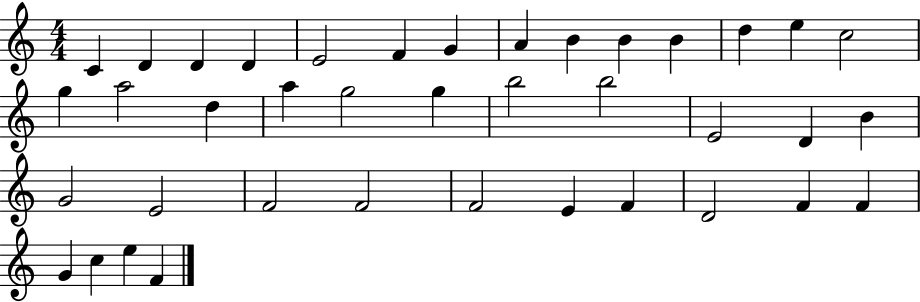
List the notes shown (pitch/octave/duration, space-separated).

C4/q D4/q D4/q D4/q E4/h F4/q G4/q A4/q B4/q B4/q B4/q D5/q E5/q C5/h G5/q A5/h D5/q A5/q G5/h G5/q B5/h B5/h E4/h D4/q B4/q G4/h E4/h F4/h F4/h F4/h E4/q F4/q D4/h F4/q F4/q G4/q C5/q E5/q F4/q